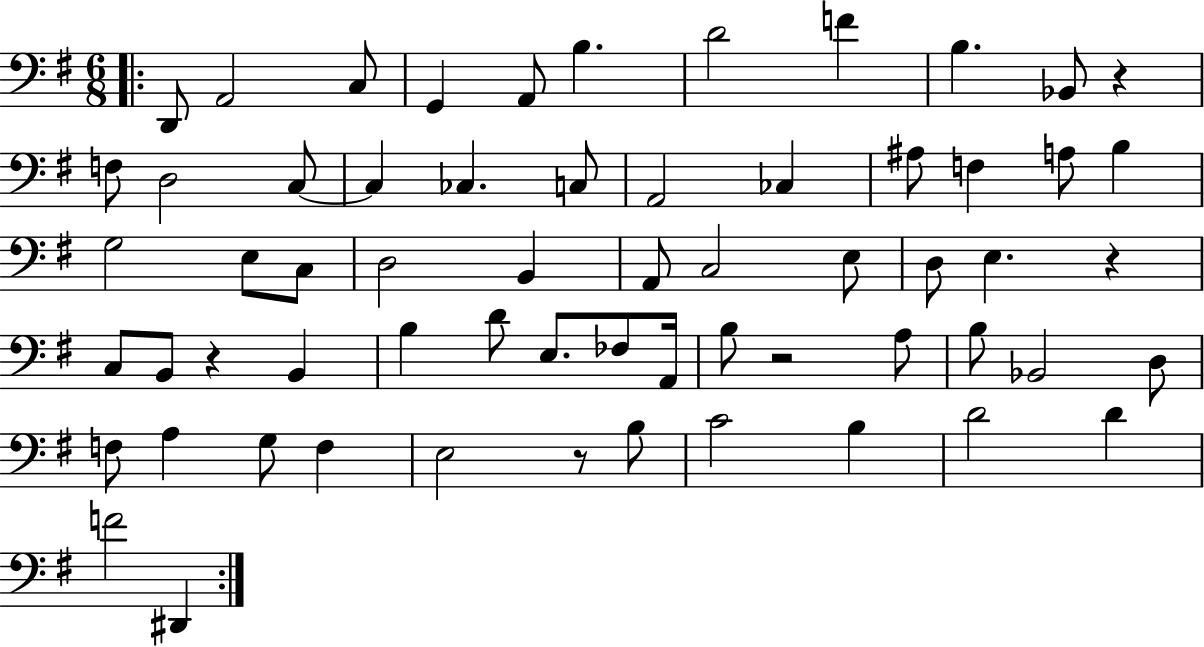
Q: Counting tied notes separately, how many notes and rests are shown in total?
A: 62